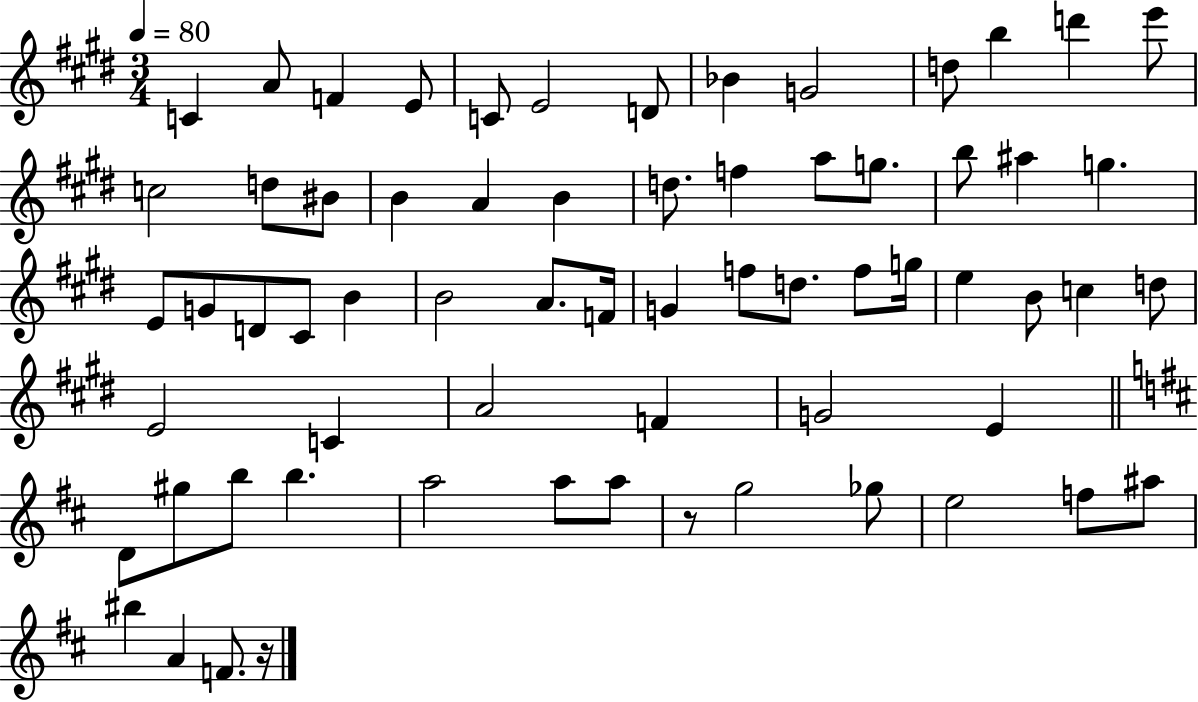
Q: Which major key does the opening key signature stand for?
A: E major